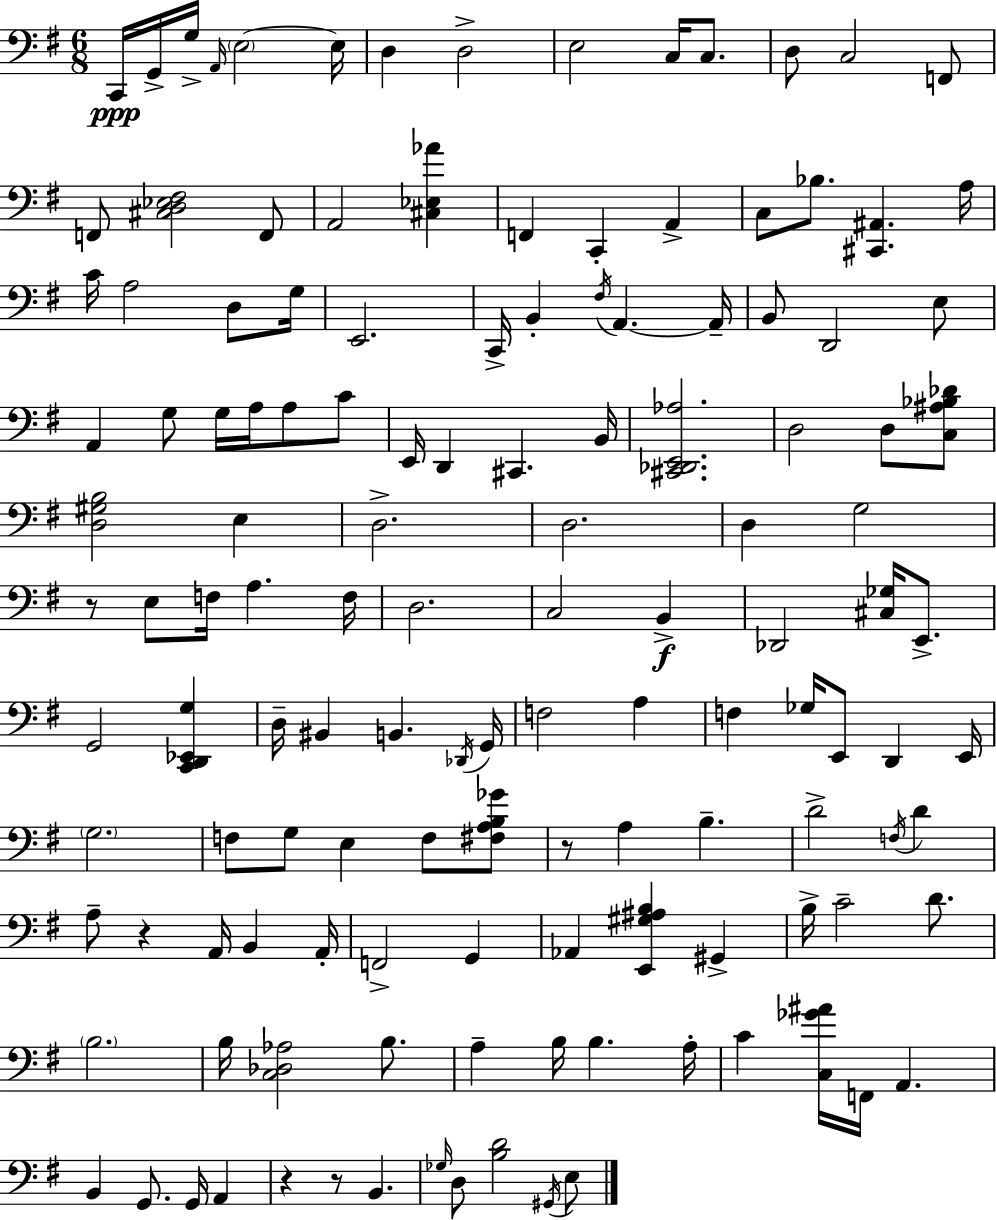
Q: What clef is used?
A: bass